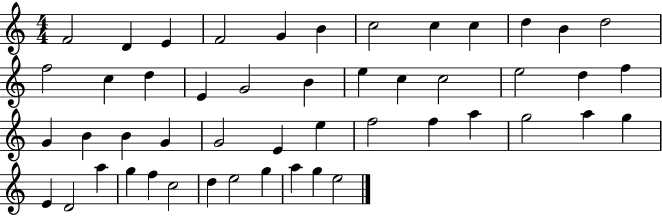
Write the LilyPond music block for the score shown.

{
  \clef treble
  \numericTimeSignature
  \time 4/4
  \key c \major
  f'2 d'4 e'4 | f'2 g'4 b'4 | c''2 c''4 c''4 | d''4 b'4 d''2 | \break f''2 c''4 d''4 | e'4 g'2 b'4 | e''4 c''4 c''2 | e''2 d''4 f''4 | \break g'4 b'4 b'4 g'4 | g'2 e'4 e''4 | f''2 f''4 a''4 | g''2 a''4 g''4 | \break e'4 d'2 a''4 | g''4 f''4 c''2 | d''4 e''2 g''4 | a''4 g''4 e''2 | \break \bar "|."
}